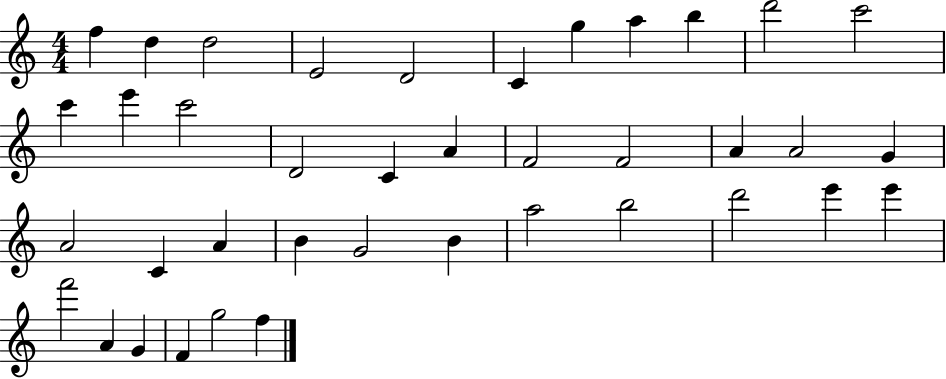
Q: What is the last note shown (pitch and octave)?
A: F5